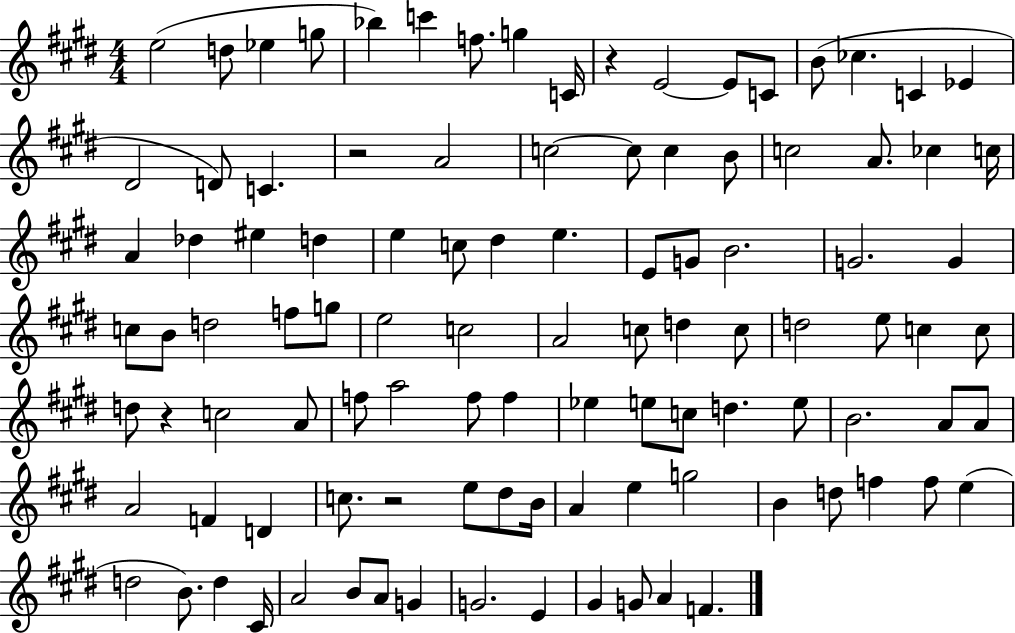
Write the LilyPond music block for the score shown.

{
  \clef treble
  \numericTimeSignature
  \time 4/4
  \key e \major
  e''2( d''8 ees''4 g''8 | bes''4) c'''4 f''8. g''4 c'16 | r4 e'2~ e'8 c'8 | b'8( ces''4. c'4 ees'4 | \break dis'2 d'8) c'4. | r2 a'2 | c''2~ c''8 c''4 b'8 | c''2 a'8. ces''4 c''16 | \break a'4 des''4 eis''4 d''4 | e''4 c''8 dis''4 e''4. | e'8 g'8 b'2. | g'2. g'4 | \break c''8 b'8 d''2 f''8 g''8 | e''2 c''2 | a'2 c''8 d''4 c''8 | d''2 e''8 c''4 c''8 | \break d''8 r4 c''2 a'8 | f''8 a''2 f''8 f''4 | ees''4 e''8 c''8 d''4. e''8 | b'2. a'8 a'8 | \break a'2 f'4 d'4 | c''8. r2 e''8 dis''8 b'16 | a'4 e''4 g''2 | b'4 d''8 f''4 f''8 e''4( | \break d''2 b'8.) d''4 cis'16 | a'2 b'8 a'8 g'4 | g'2. e'4 | gis'4 g'8 a'4 f'4. | \break \bar "|."
}